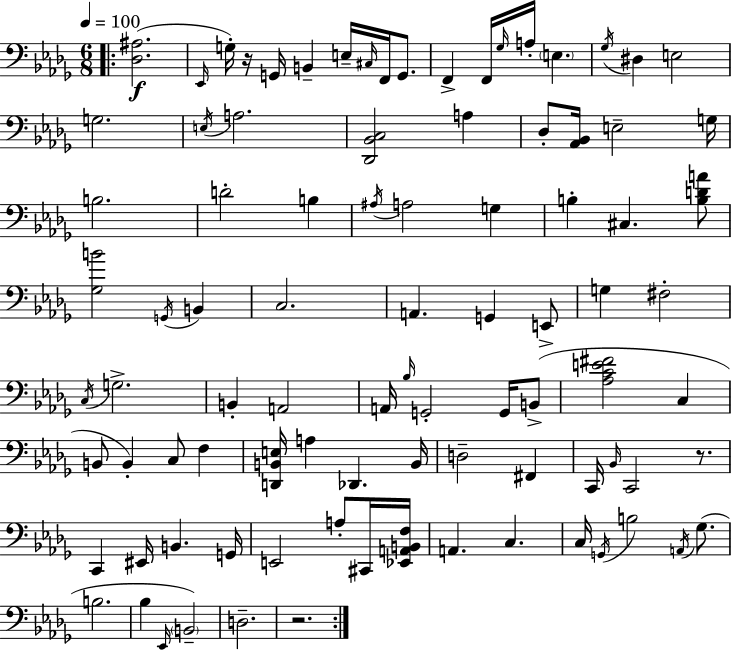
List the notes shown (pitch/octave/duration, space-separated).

[Db3,A#3]/h. {Eb2/s} G3/s R/s G2/s B2/q E3/s {C#3/s} F2/s G2/e. F2/q F2/s {Gb3/s} A3/s E3/q. {Gb3/s} D#3/q E3/h G3/h. {E3/s} A3/h. [Db2,Bb2,C3]/h A3/q Db3/e [Ab2,Bb2]/s E3/h G3/s B3/h. D4/h B3/q {A#3/s} A3/h G3/q B3/q C#3/q. [B3,D4,A4]/e [Gb3,B4]/h {G2/s} B2/q C3/h. A2/q. G2/q E2/e G3/q F#3/h {C3/s} G3/h. B2/q A2/h A2/s {Bb3/s} G2/h G2/s B2/e [Ab3,C4,E4,F#4]/h C3/q B2/e B2/q C3/e F3/q [D2,B2,E3]/s A3/q Db2/q. B2/s D3/h F#2/q C2/s {Bb2/s} C2/h R/e. C2/q E#2/s B2/q. G2/s E2/h A3/e C#2/s [Eb2,A2,B2,F3]/s A2/q. C3/q. C3/s {G2/s} B3/h {A2/s} Gb3/e. B3/h. Bb3/q {Eb2/s} B2/h D3/h. R/h.